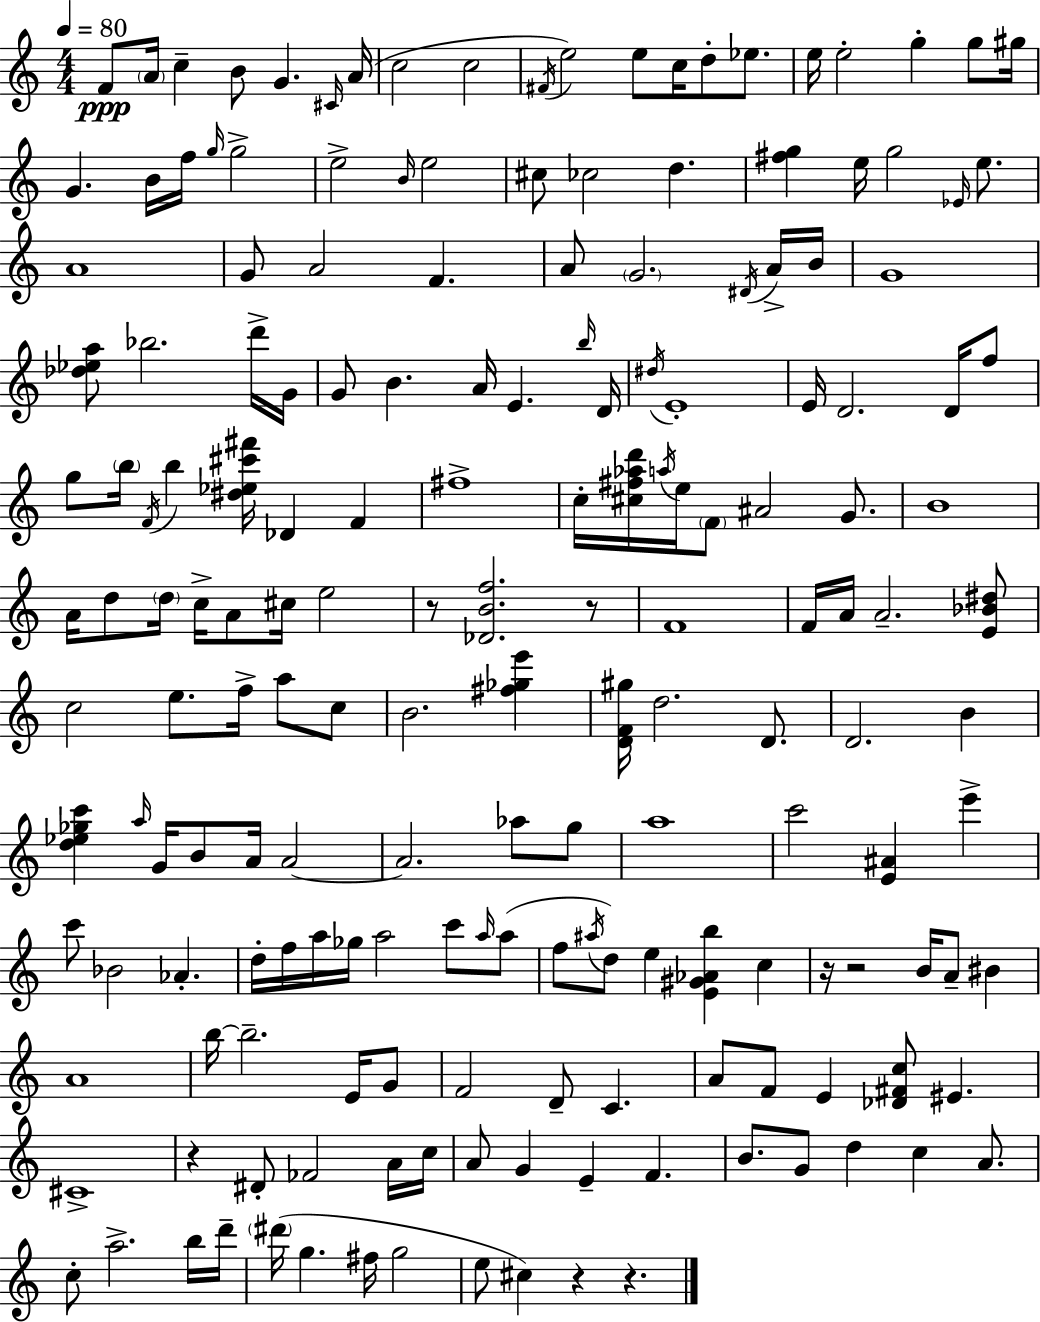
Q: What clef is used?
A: treble